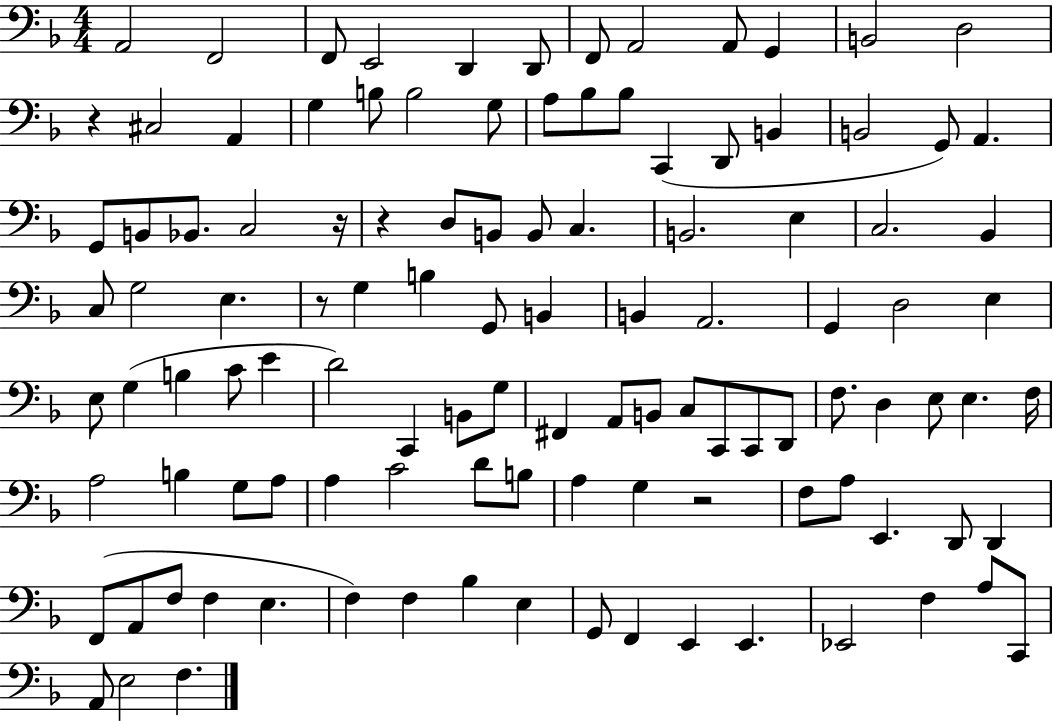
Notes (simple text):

A2/h F2/h F2/e E2/h D2/q D2/e F2/e A2/h A2/e G2/q B2/h D3/h R/q C#3/h A2/q G3/q B3/e B3/h G3/e A3/e Bb3/e Bb3/e C2/q D2/e B2/q B2/h G2/e A2/q. G2/e B2/e Bb2/e. C3/h R/s R/q D3/e B2/e B2/e C3/q. B2/h. E3/q C3/h. Bb2/q C3/e G3/h E3/q. R/e G3/q B3/q G2/e B2/q B2/q A2/h. G2/q D3/h E3/q E3/e G3/q B3/q C4/e E4/q D4/h C2/q B2/e G3/e F#2/q A2/e B2/e C3/e C2/e C2/e D2/e F3/e. D3/q E3/e E3/q. F3/s A3/h B3/q G3/e A3/e A3/q C4/h D4/e B3/e A3/q G3/q R/h F3/e A3/e E2/q. D2/e D2/q F2/e A2/e F3/e F3/q E3/q. F3/q F3/q Bb3/q E3/q G2/e F2/q E2/q E2/q. Eb2/h F3/q A3/e C2/e A2/e E3/h F3/q.